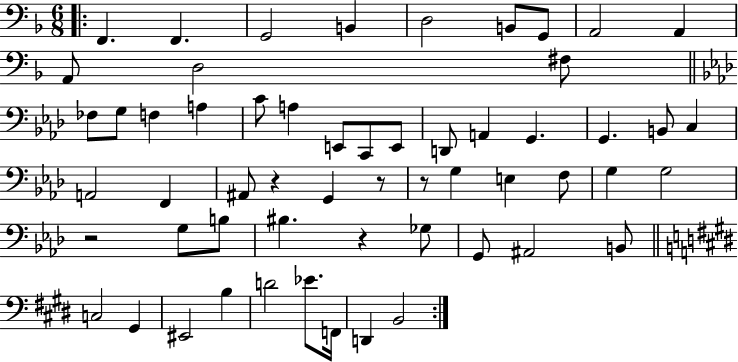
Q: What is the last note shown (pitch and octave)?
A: B2